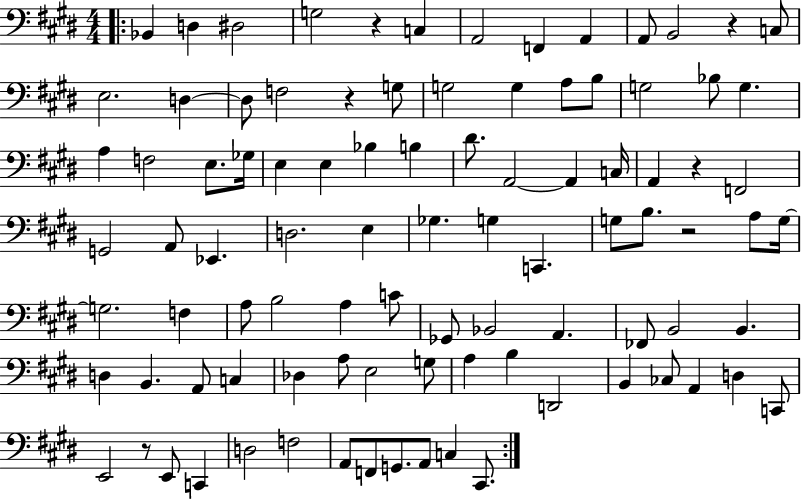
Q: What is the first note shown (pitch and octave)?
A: Bb2